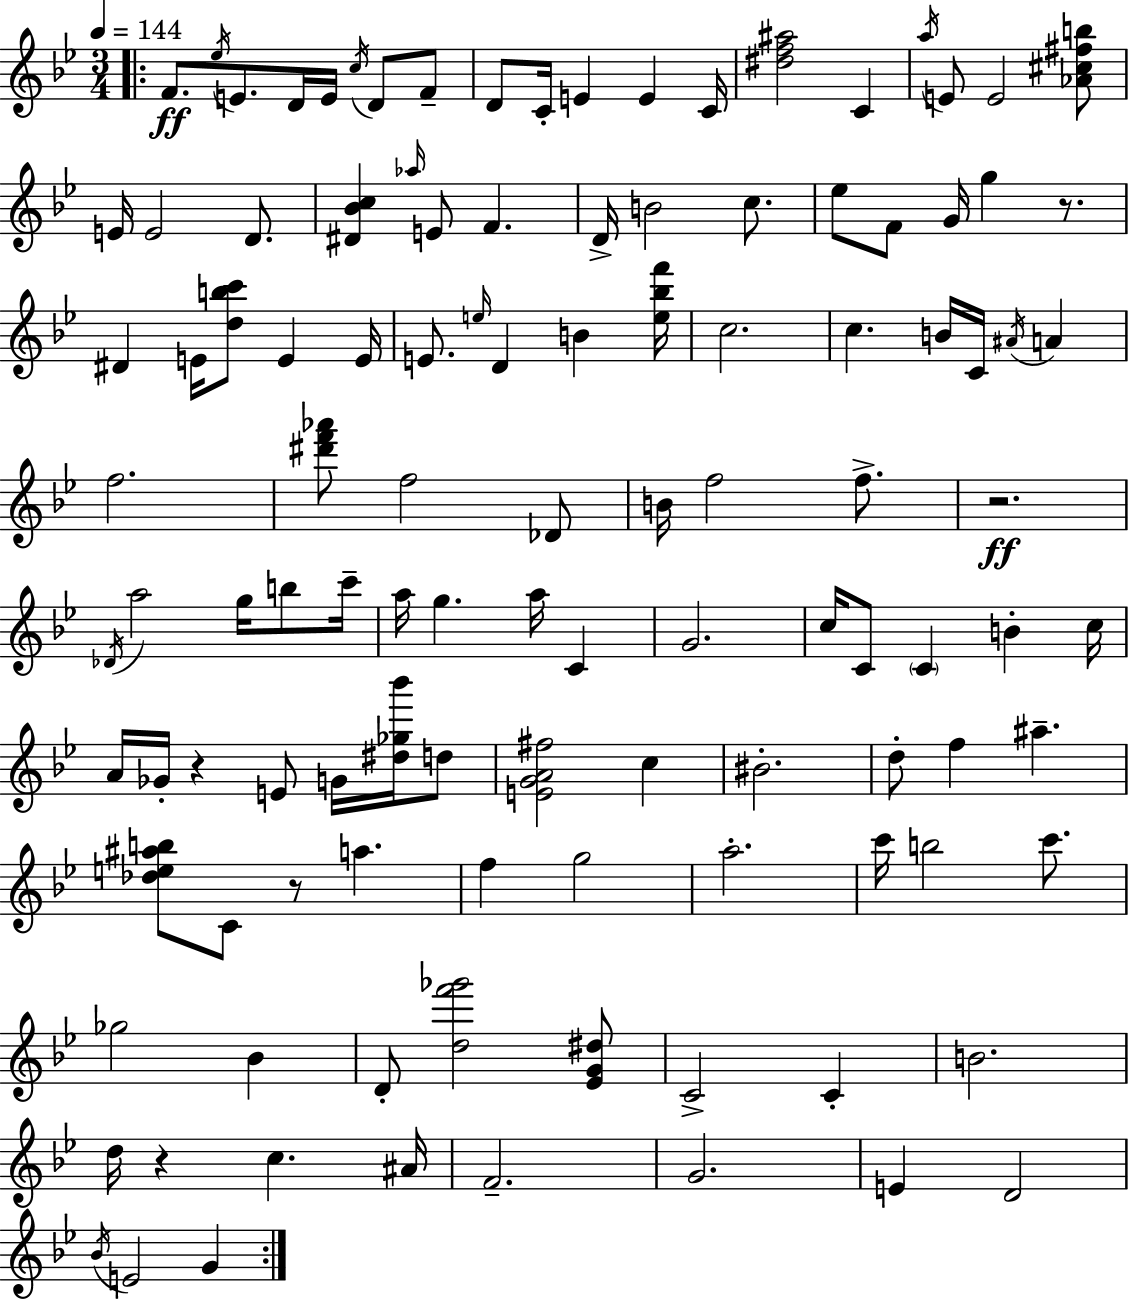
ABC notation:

X:1
T:
M:3/4
L:1/8
Q:1/4=144
K:Bb
|: !ff!F3/2 {/e/2} =E3/2 D/2 =E/2 {/c/2} D !tenuto!F | D .C/2 =E2 =E2 C/2 | [^df^a]4 C2 | {/a/2} =E =E4 [_A^c^f=b] |
=E/2 =E4 D3/2 | [^DBc]2 {_a/2} =E F3 | !accent!D/2 =B4 c3/2 | e F G/2 g2 z3/2 |
^D2 =E/2 [=d=bc'] =E2 =E/2 | =E3/2 {=e/2} D2 =B2 [=e_bf']/2 | c6 | c3 =B/2 C/2 {/^A/2} =A2 |
f6 | [^d'f'_a'] f4 _D | =B/2 f4 !accent!f3/2 | !ff!z6 |
{/_D/2} a4 g/2 =b !tenuto!c'/2 | a/2 g3 a/2 C2 | G6 | c/2 C C2 .=B2 c/2 |
A/2 ._G/2 z2 =E =G/2 [^d_gb']/2 =d | [=EGA^f]4 c2 | .^B6 | .d f2 !tenuto!^a3 |
[_d=e^a=b] C z =a3 | f2 g4 | .a6 | c'/2 =b4 c'3/2 |
_g4 B2 | .D [df'_g']4 [E=G^d] | !accent!C4 .C2 | =B6 |
d/2 z2 c3 ^A/2 | !tenuto!F6 | G6 | =E2 D4 |
{/B/2} =E4 G2 :|